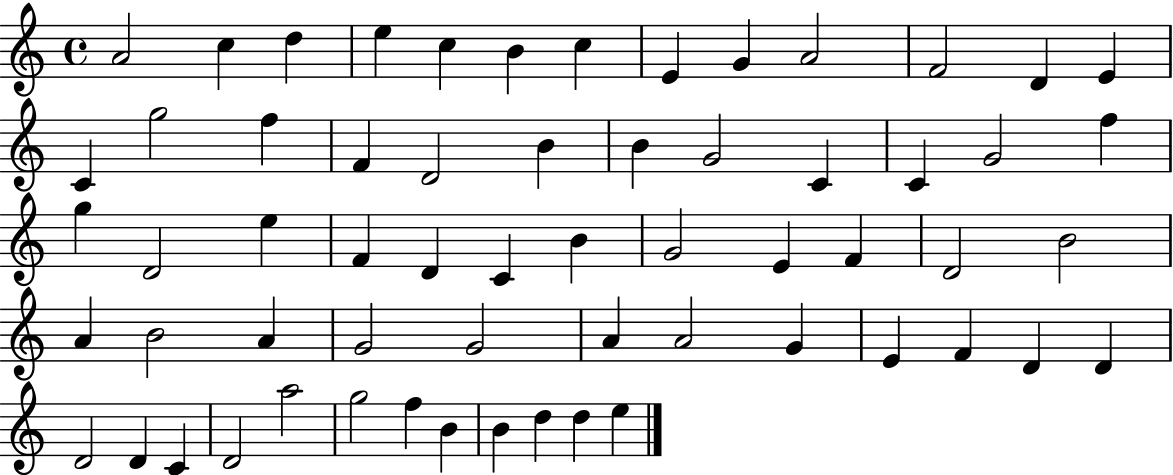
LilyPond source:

{
  \clef treble
  \time 4/4
  \defaultTimeSignature
  \key c \major
  a'2 c''4 d''4 | e''4 c''4 b'4 c''4 | e'4 g'4 a'2 | f'2 d'4 e'4 | \break c'4 g''2 f''4 | f'4 d'2 b'4 | b'4 g'2 c'4 | c'4 g'2 f''4 | \break g''4 d'2 e''4 | f'4 d'4 c'4 b'4 | g'2 e'4 f'4 | d'2 b'2 | \break a'4 b'2 a'4 | g'2 g'2 | a'4 a'2 g'4 | e'4 f'4 d'4 d'4 | \break d'2 d'4 c'4 | d'2 a''2 | g''2 f''4 b'4 | b'4 d''4 d''4 e''4 | \break \bar "|."
}